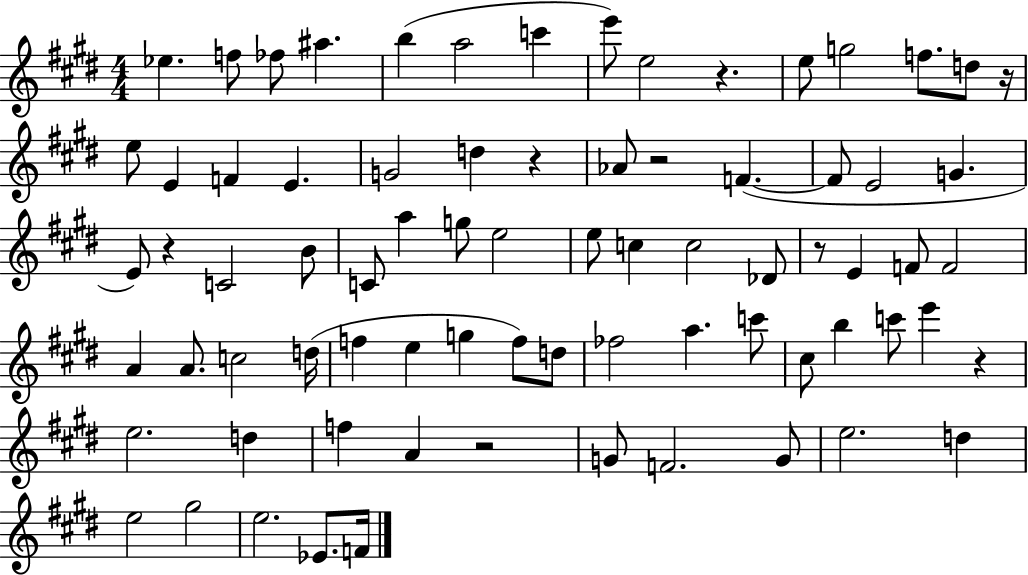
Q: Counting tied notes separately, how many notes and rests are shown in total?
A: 76